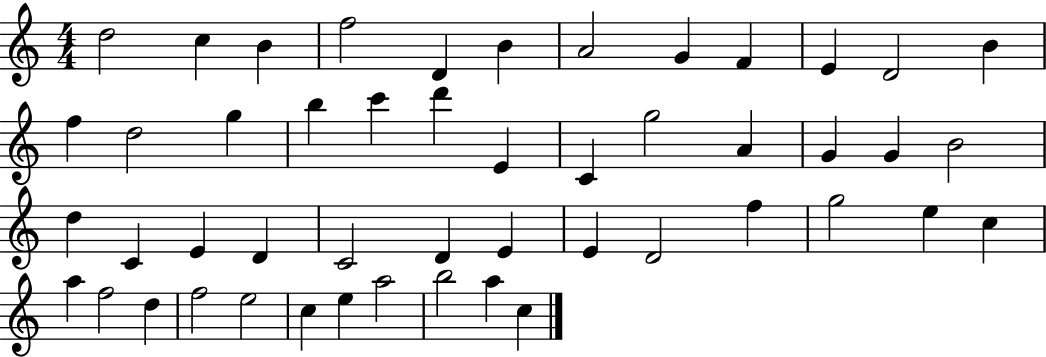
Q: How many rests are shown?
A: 0